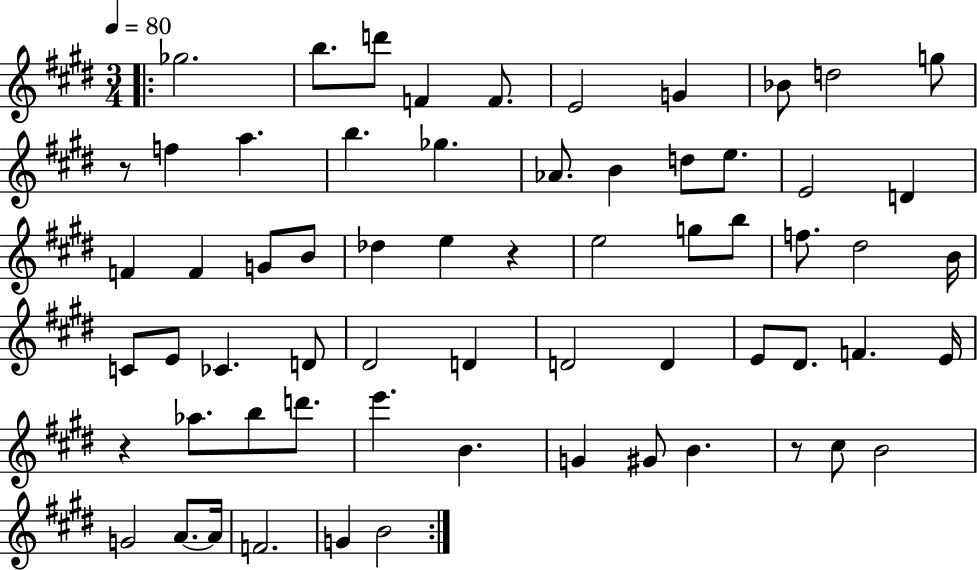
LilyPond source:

{
  \clef treble
  \numericTimeSignature
  \time 3/4
  \key e \major
  \tempo 4 = 80
  \repeat volta 2 { \bar ".|:" ges''2. | b''8. d'''8 f'4 f'8. | e'2 g'4 | bes'8 d''2 g''8 | \break r8 f''4 a''4. | b''4. ges''4. | aes'8. b'4 d''8 e''8. | e'2 d'4 | \break f'4 f'4 g'8 b'8 | des''4 e''4 r4 | e''2 g''8 b''8 | f''8. dis''2 b'16 | \break c'8 e'8 ces'4. d'8 | dis'2 d'4 | d'2 d'4 | e'8 dis'8. f'4. e'16 | \break r4 aes''8. b''8 d'''8. | e'''4. b'4. | g'4 gis'8 b'4. | r8 cis''8 b'2 | \break g'2 a'8.~ a'16 | f'2. | g'4 b'2 | }
}